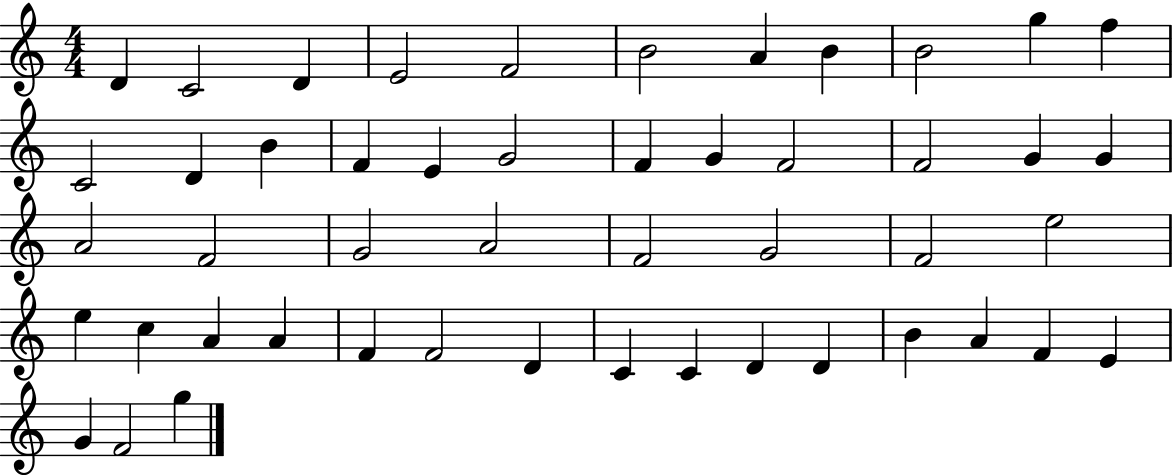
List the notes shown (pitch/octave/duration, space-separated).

D4/q C4/h D4/q E4/h F4/h B4/h A4/q B4/q B4/h G5/q F5/q C4/h D4/q B4/q F4/q E4/q G4/h F4/q G4/q F4/h F4/h G4/q G4/q A4/h F4/h G4/h A4/h F4/h G4/h F4/h E5/h E5/q C5/q A4/q A4/q F4/q F4/h D4/q C4/q C4/q D4/q D4/q B4/q A4/q F4/q E4/q G4/q F4/h G5/q